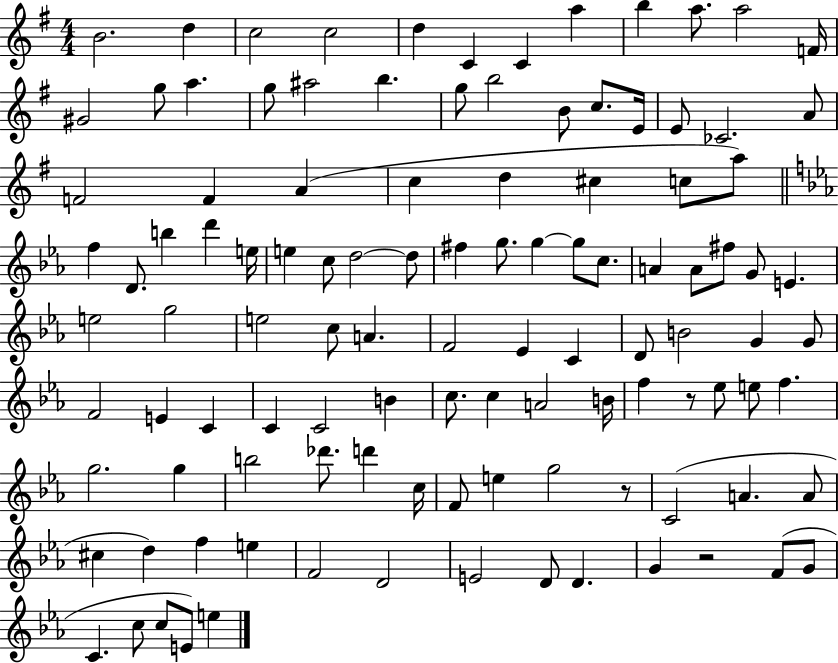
B4/h. D5/q C5/h C5/h D5/q C4/q C4/q A5/q B5/q A5/e. A5/h F4/s G#4/h G5/e A5/q. G5/e A#5/h B5/q. G5/e B5/h B4/e C5/e. E4/s E4/e Cb4/h. A4/e F4/h F4/q A4/q C5/q D5/q C#5/q C5/e A5/e F5/q D4/e. B5/q D6/q E5/s E5/q C5/e D5/h D5/e F#5/q G5/e. G5/q G5/e C5/e. A4/q A4/e F#5/e G4/e E4/q. E5/h G5/h E5/h C5/e A4/q. F4/h Eb4/q C4/q D4/e B4/h G4/q G4/e F4/h E4/q C4/q C4/q C4/h B4/q C5/e. C5/q A4/h B4/s F5/q R/e Eb5/e E5/e F5/q. G5/h. G5/q B5/h Db6/e. D6/q C5/s F4/e E5/q G5/h R/e C4/h A4/q. A4/e C#5/q D5/q F5/q E5/q F4/h D4/h E4/h D4/e D4/q. G4/q R/h F4/e G4/e C4/q. C5/e C5/e E4/e E5/q